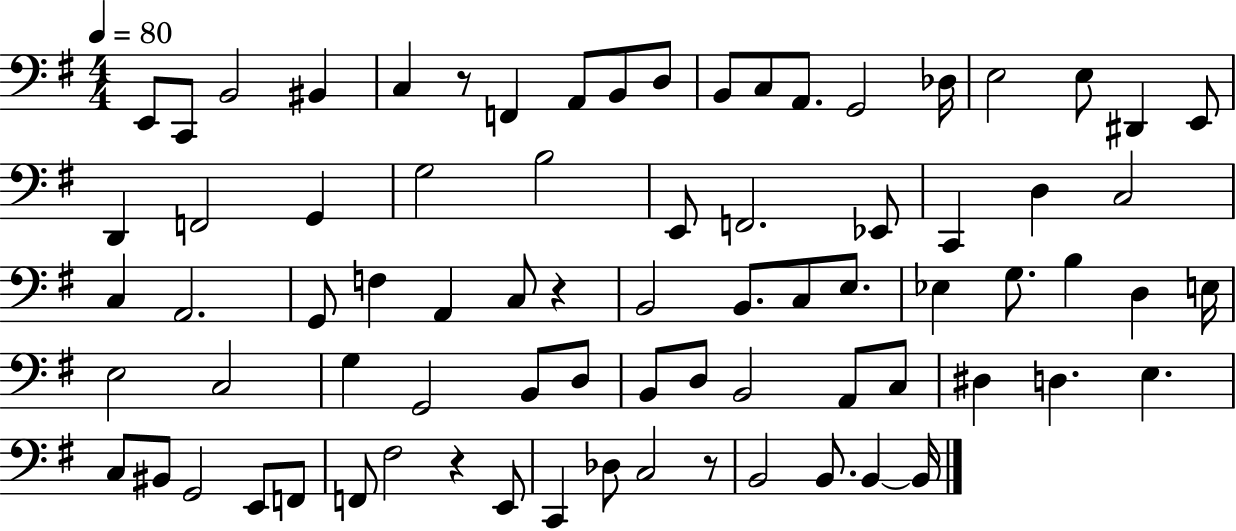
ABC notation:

X:1
T:
M:4/4
L:1/8
Q:1/4=80
K:G clef=bass
E,, C,, B,,4 ^B,,2 | C,2 z =F,,2 A,, B,, D, | B,, C, A,,3/2 G,,4 _D,/2 | E,4 E, ^D,,2 E,, |
D,,2 =F,,4 G,,2 | G,4 B,4 | E,, =F,,6 _E,, | C,,2 D,2 C,4 |
C,2 A,,6 | G,, =F,2 A,,2 C, z2 | B,,4 B,,3/2 C, E,3/2 | _E,2 G,3/2 B,2 D,2 =E,/2 |
E,4 C,4 | G,2 G,,4 B,, D, | B,, D, B,,4 A,, C, | ^D,2 =D,3 E,3 |
C, ^B,, G,,4 E,, =F,, | =F,, ^F,4 z2 E,, | C,,2 _D, C,4 z | B,,4 B,,3/2 B,,2- B,,/2 |]